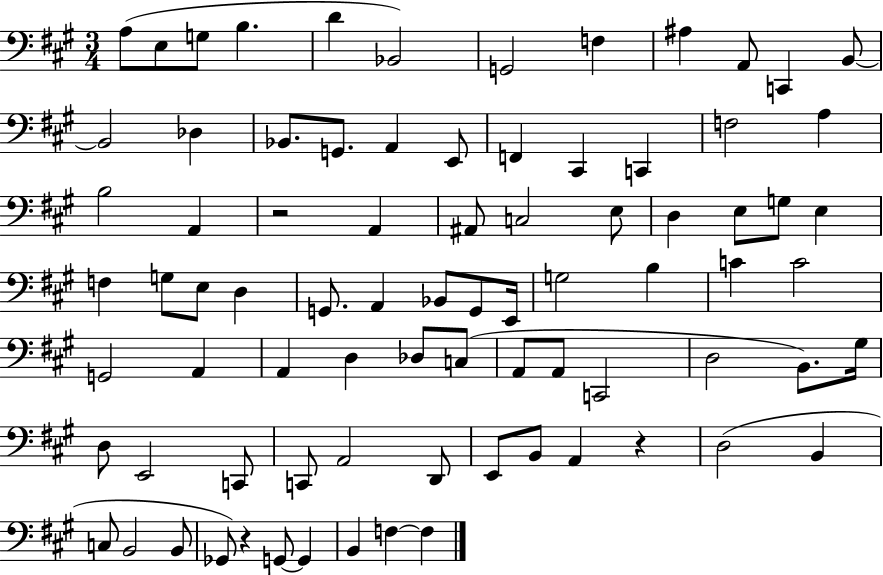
X:1
T:
M:3/4
L:1/8
K:A clef=bass
(A, E, =G, B,3 | D2 _B,,4) | =G,,4 =F,2 | ^A,2 =A,, =C,,2 B,,- |
B,,4 _D,2 | _B,,3/2 =G,,3/2 A,,2 E,, | =F,,2 C,,2 =C,,2 | =F,4 A,2 |
B,4 A,,2 | z4 A,,2 | ^A,, =C,4 E, | D,2 E, =G, E,2 |
=F,2 =G, E, D,2 | =G,,3/2 A,,2 _B,, =G,, E,,/2 | =G,4 B,2 | =C2 =C4 |
=G,,4 A,,2 | A,,2 D,2 _D, (=C, | A,, A,, =C,,4 | D,4 B,,3/2) G,/2 |
D, E,,4 =C,, | =C,, A,,4 D,, | E,, B,, A,,2 z2 | (D,4 B,,2 |
=C, B,,4 B,, | _G,,) z2 =G,,- =G,,2 | B,,2 =F,2- =F,2 |]